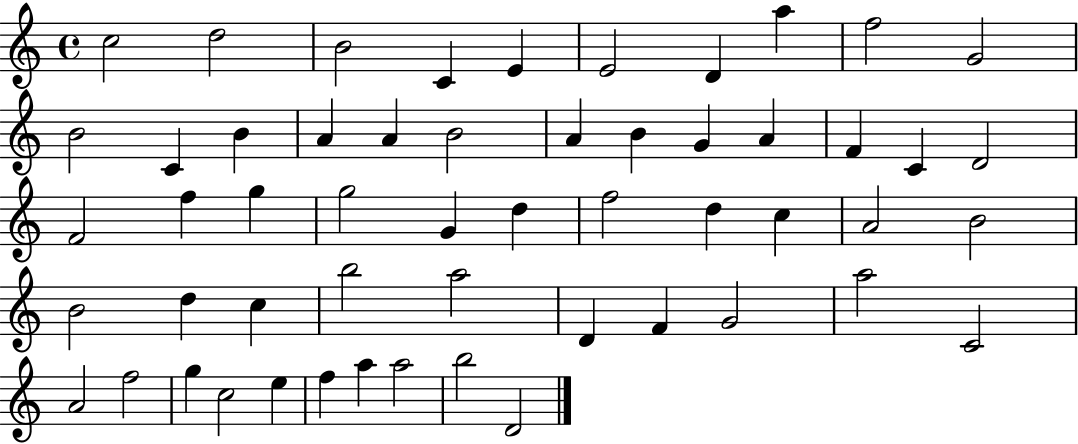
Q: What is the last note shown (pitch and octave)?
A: D4